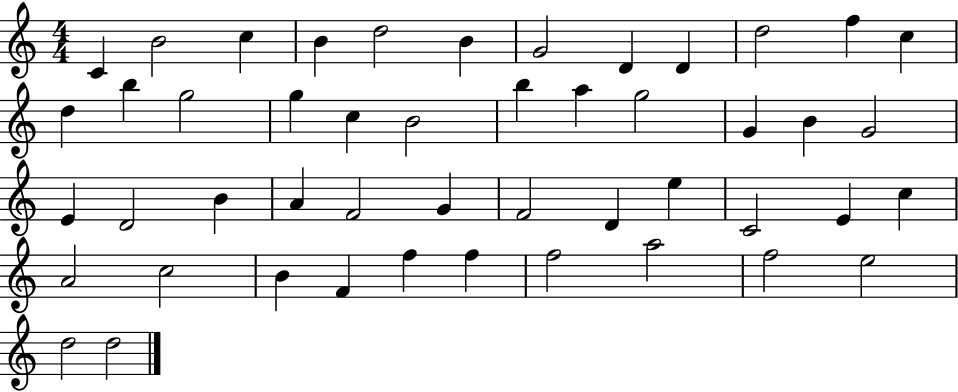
C4/q B4/h C5/q B4/q D5/h B4/q G4/h D4/q D4/q D5/h F5/q C5/q D5/q B5/q G5/h G5/q C5/q B4/h B5/q A5/q G5/h G4/q B4/q G4/h E4/q D4/h B4/q A4/q F4/h G4/q F4/h D4/q E5/q C4/h E4/q C5/q A4/h C5/h B4/q F4/q F5/q F5/q F5/h A5/h F5/h E5/h D5/h D5/h